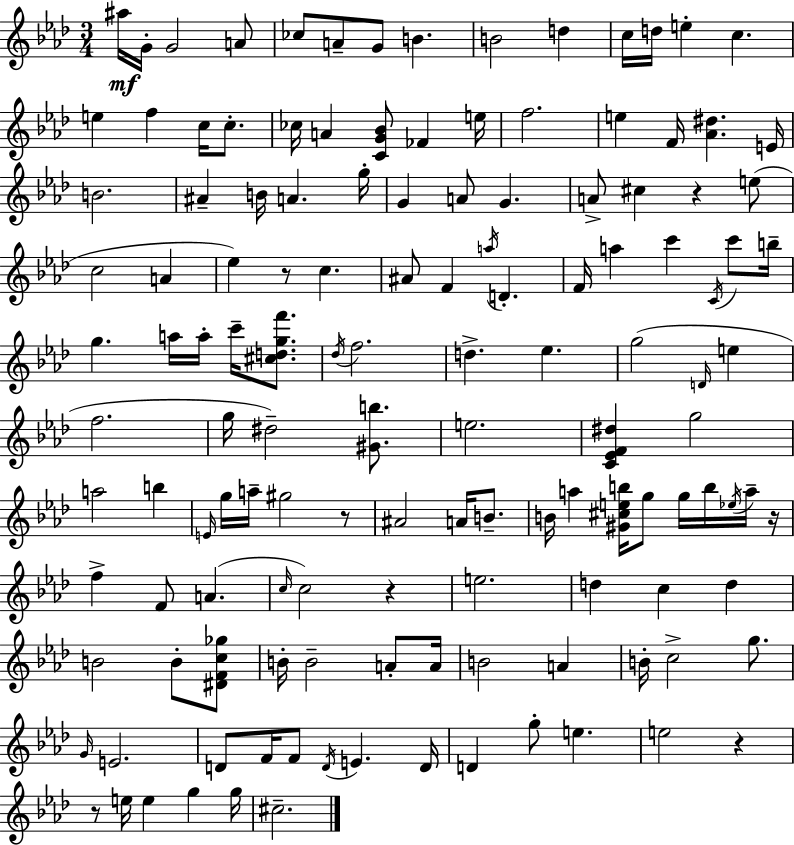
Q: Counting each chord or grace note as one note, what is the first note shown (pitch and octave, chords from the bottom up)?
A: A#5